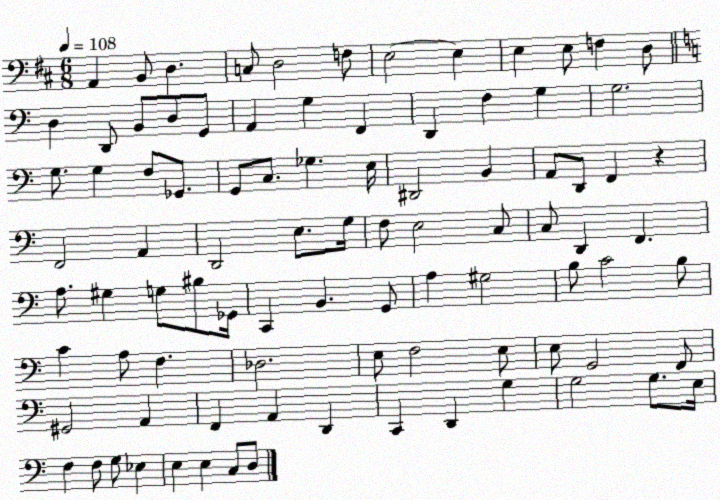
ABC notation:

X:1
T:
M:6/8
L:1/8
Q:1/4=108
K:D clef=bass
A,,2 B,, D,3 | =C, D,4 =F, | E,4- E,2 | E,2 E, =F,2 D, ||
K:Am clef=bass
D,2 D,, B,, D, G,, | A,,2 G,2 F,,2 | D,,2 F,2 G,2 | G,6 |
G,3/2 G,2 F, _G,,3/2 | G,, C,3/2 _G,3 E,/2 | ^D,,4 B,,2 | A,, D,, F,,2 z2 |
F,,4 A,,2 | D,,4 E,3/2 G,/2 | F, E,4 C, | C, D,,2 F,,3 |
A,3/2 ^G,2 =G, ^B, _G,,/2 | C,,2 B,,3 G,, | A,2 ^G,4 | B, C4 B, |
C2 A, F,3 | _D,6 | E, F,4 E, | E, G,,4 F,, |
^G,,4 A,,2 | F,,2 A,,2 D,,2 | C,,2 D,,2 G,2 | G,4 G,3/2 E,/2 |
F,2 F, G, _E,2 | E,2 E,2 C, D, |]